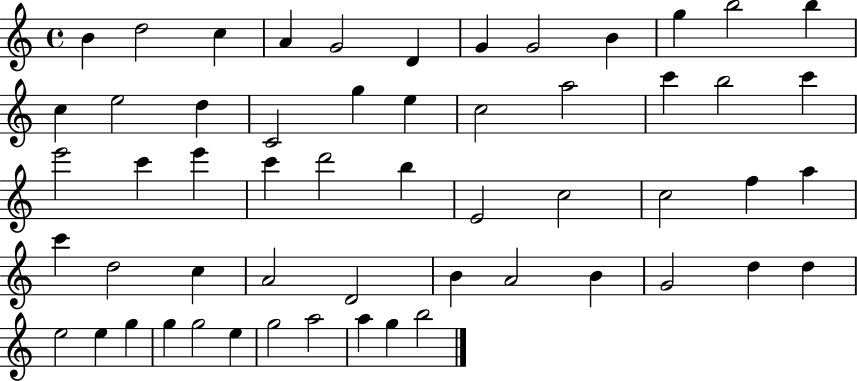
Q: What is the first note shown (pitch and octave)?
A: B4